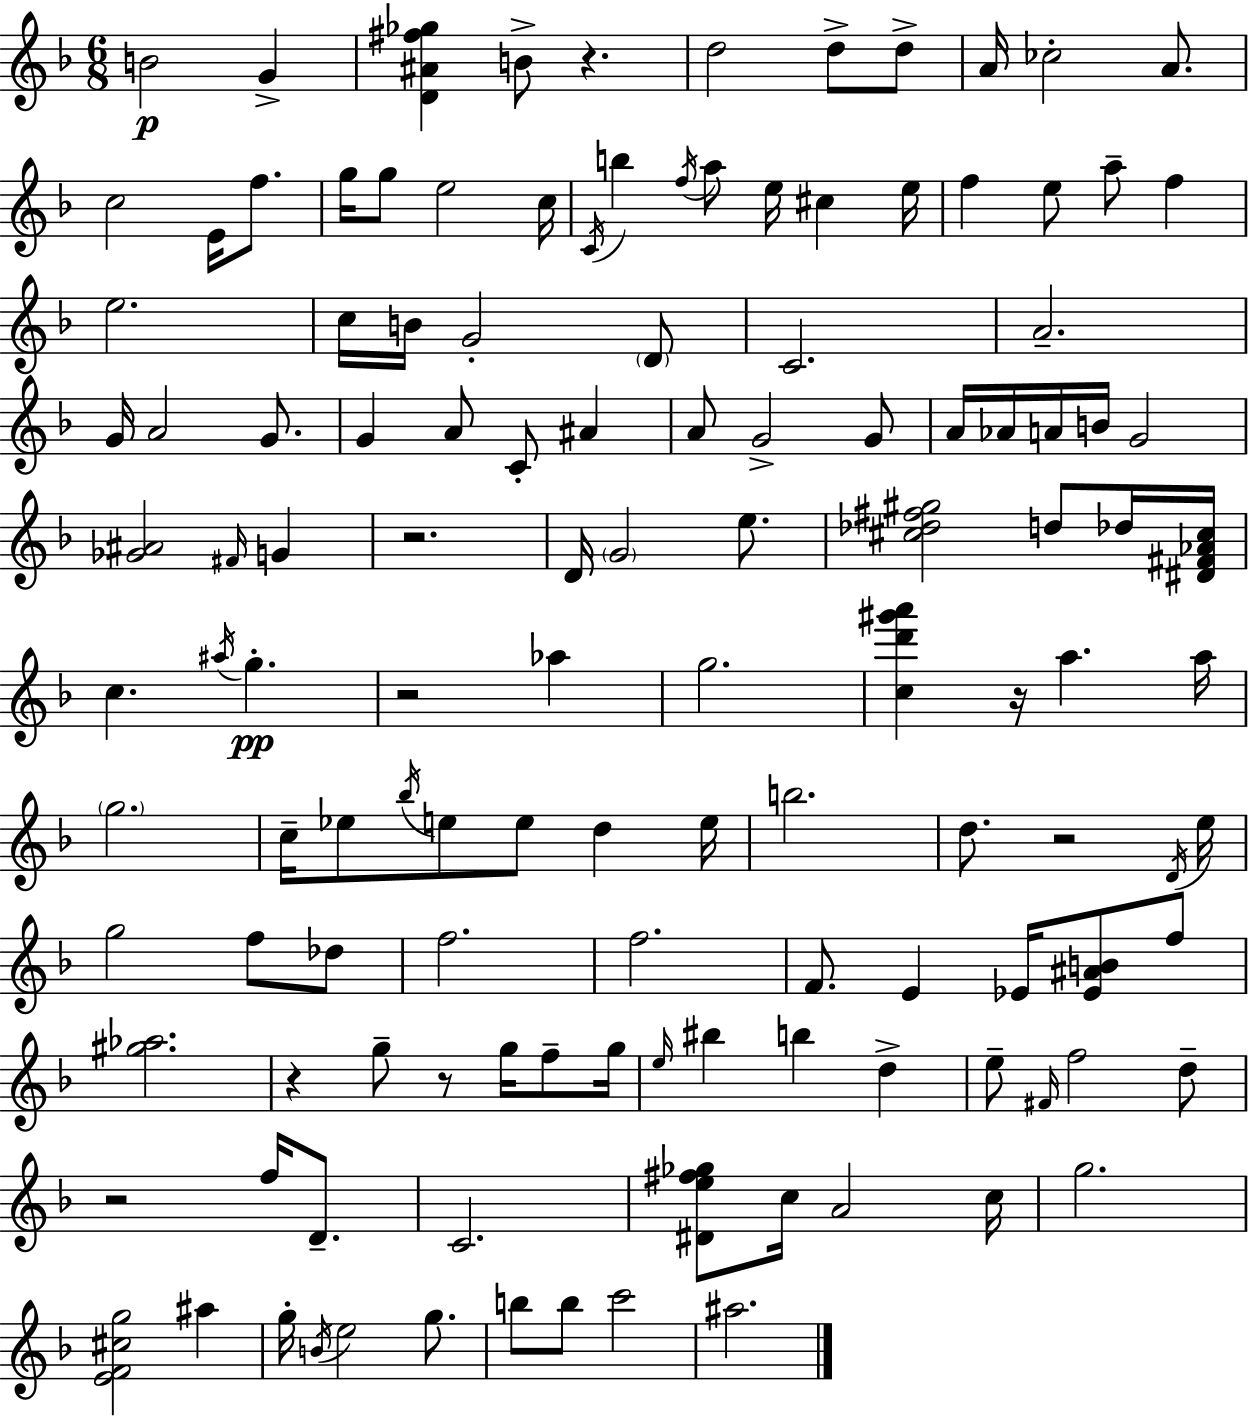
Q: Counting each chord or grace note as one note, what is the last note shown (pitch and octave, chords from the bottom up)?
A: A#5